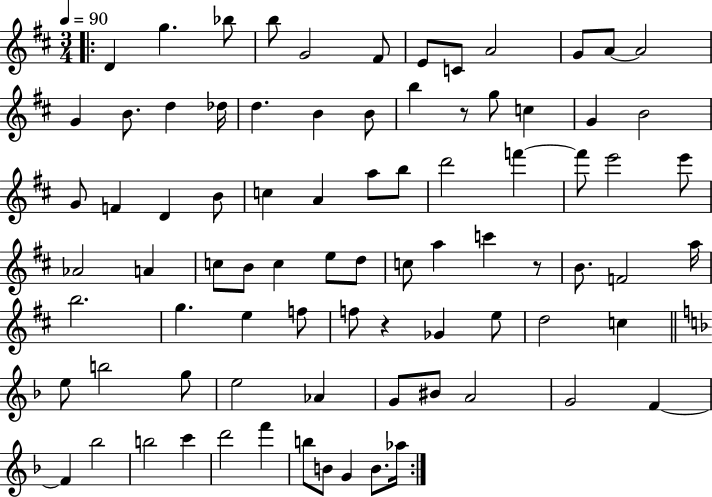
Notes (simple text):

D4/q G5/q. Bb5/e B5/e G4/h F#4/e E4/e C4/e A4/h G4/e A4/e A4/h G4/q B4/e. D5/q Db5/s D5/q. B4/q B4/e B5/q R/e G5/e C5/q G4/q B4/h G4/e F4/q D4/q B4/e C5/q A4/q A5/e B5/e D6/h F6/q F6/e E6/h E6/e Ab4/h A4/q C5/e B4/e C5/q E5/e D5/e C5/e A5/q C6/q R/e B4/e. F4/h A5/s B5/h. G5/q. E5/q F5/e F5/e R/q Gb4/q E5/e D5/h C5/q E5/e B5/h G5/e E5/h Ab4/q G4/e B#4/e A4/h G4/h F4/q F4/q Bb5/h B5/h C6/q D6/h F6/q B5/e B4/e G4/q B4/e. Ab5/s